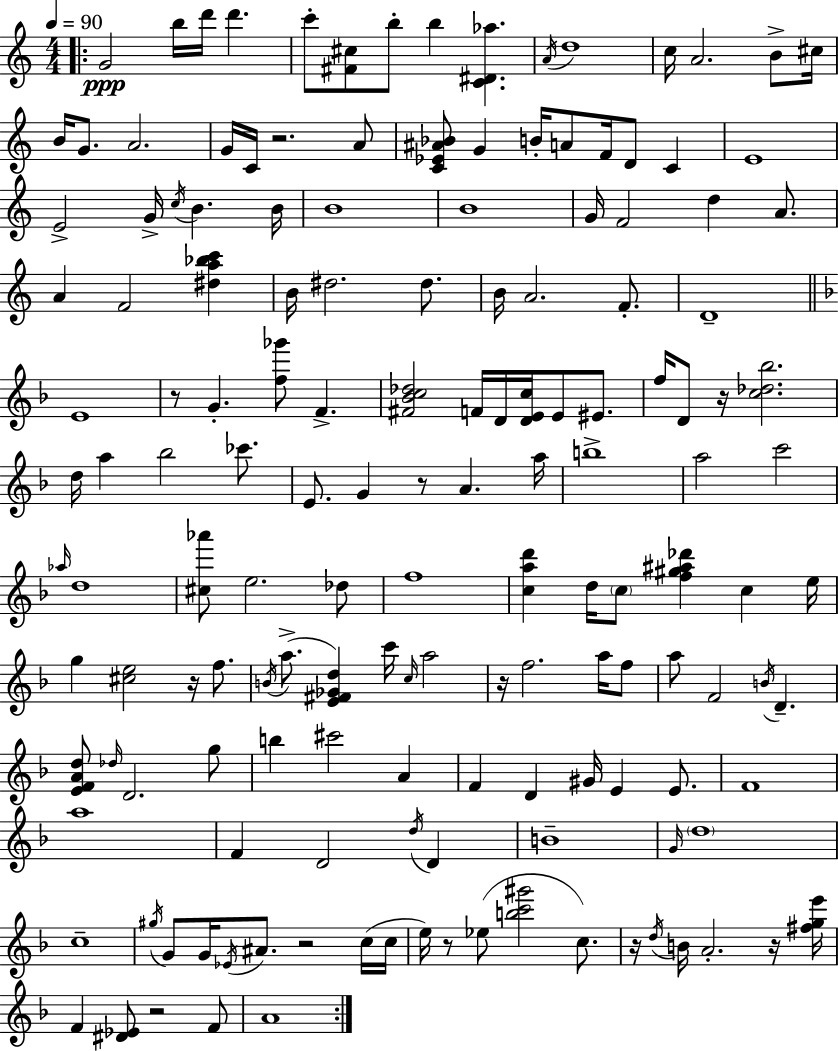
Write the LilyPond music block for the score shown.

{
  \clef treble
  \numericTimeSignature
  \time 4/4
  \key a \minor
  \tempo 4 = 90
  \repeat volta 2 { \bar ".|:" g'2\ppp b''16 d'''16 d'''4. | c'''8-. <fis' cis''>8 b''8-. b''4 <c' dis' aes''>4. | \acciaccatura { a'16 } d''1 | c''16 a'2. b'8-> cis''16 | \break b'16 g'8. a'2. | g'16 c'16 r2. a'8 | <c' ees' ais' bes'>8 g'4 b'16-. a'8 f'16 d'8 c'4 | e'1 | \break e'2-> g'16-> \acciaccatura { c''16 } b'4. b'16 | b'1 | b'1 | g'16 f'2 d''4 a'8. | \break a'4 f'2 <dis'' a'' bes'' c'''>4 | b'16 dis''2. dis''8. | b'16 a'2. f'8.-. | d'1-- | \break \bar "||" \break \key d \minor e'1 | r8 g'4.-. <f'' ges'''>8 f'4.-> | <fis' bes' c'' des''>2 f'16 d'16 <d' e' c''>16 e'8 eis'8. | f''16 d'8 r16 <c'' des'' bes''>2. | \break d''16 a''4 bes''2 ces'''8. | e'8. g'4 r8 a'4. a''16 | b''1-> | a''2 c'''2 | \break \grace { aes''16 } d''1 | <cis'' aes'''>8 e''2. des''8 | f''1 | <c'' a'' d'''>4 d''16 \parenthesize c''8 <f'' gis'' ais'' des'''>4 c''4 e''16 | \break g''4 <cis'' e''>2 r16 f''8. | \acciaccatura { b'16 }( a''8.-> <e' fis' ges' d''>4) c'''16 \grace { c''16 } a''2 | r16 f''2. a''16 f''8 | a''8 f'2 \acciaccatura { b'16 } d'4.-- | \break <e' f' a' d''>8 \grace { des''16 } d'2. g''8 | b''4 cis'''2 a'4 | f'4 d'4 gis'16 e'4 e'8. | f'1 | \break a''1 | f'4 d'2 \acciaccatura { d''16 } d'4 | b'1-- | \grace { g'16 } \parenthesize d''1 | \break c''1-- | \acciaccatura { gis''16 } g'8 g'16 \acciaccatura { ees'16 } ais'8. r2 c''16( c''16 | e''16) r8 ees''8( <b'' c''' gis'''>2 c''8.) | r16 \acciaccatura { d''16 } b'16 a'2.-. r16 <fis'' g'' e'''>16 | \break f'4 <dis' ees'>8 r2 f'8 | a'1 | }
}